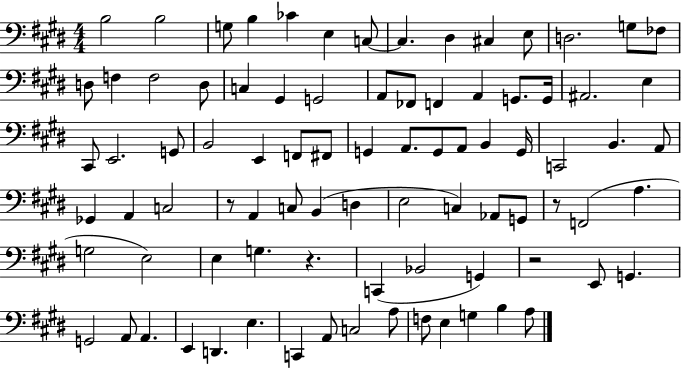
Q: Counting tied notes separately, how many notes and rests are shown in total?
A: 86